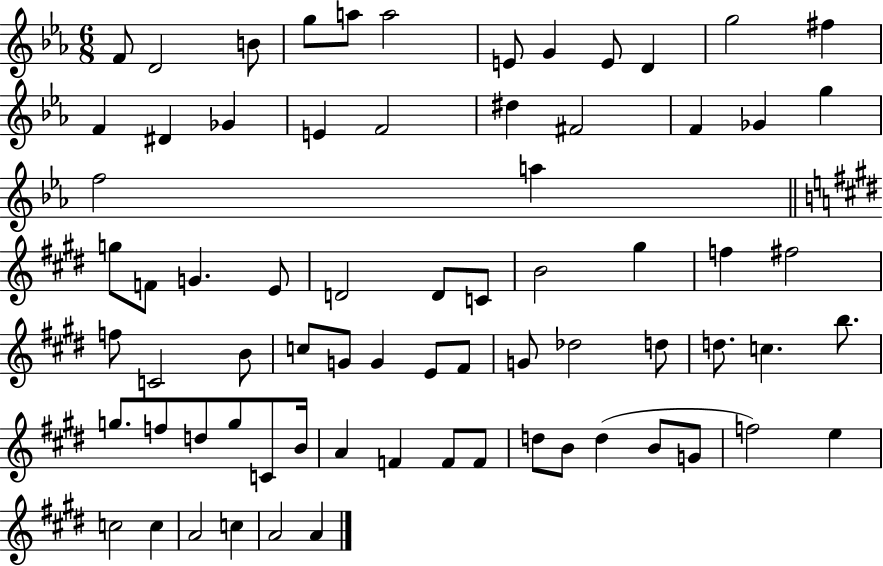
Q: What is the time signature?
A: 6/8